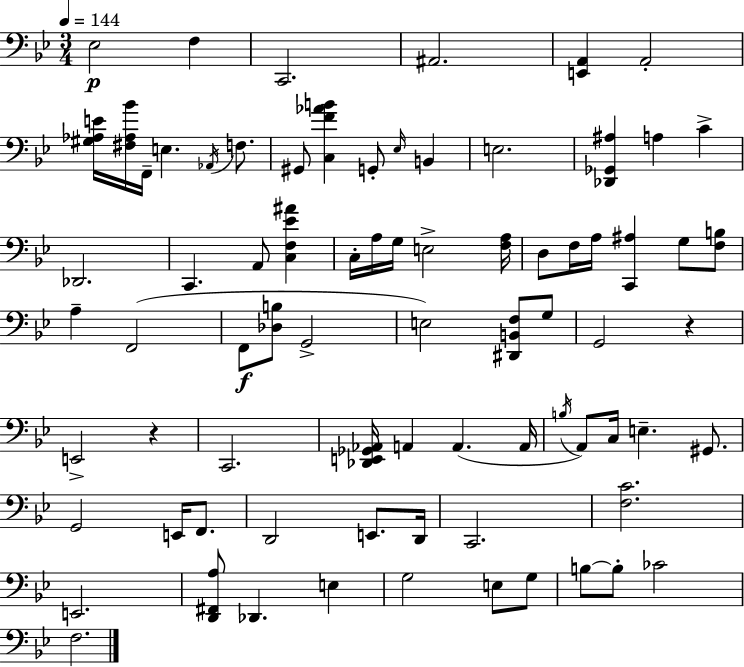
Eb3/h F3/q C2/h. A#2/h. [E2,A2]/q A2/h [G#3,Ab3,E4]/s [F#3,Ab3,Bb4]/s F2/s E3/q. {Ab2/s} F3/e. G#2/e [C3,F4,Ab4,B4]/q G2/e {Eb3/s} B2/q E3/h. [Db2,Gb2,A#3]/q A3/q C4/q Db2/h. C2/q. A2/e [C3,F3,Eb4,A#4]/q C3/s A3/s G3/s E3/h [F3,A3]/s D3/e F3/s A3/s [C2,A#3]/q G3/e [F3,B3]/e A3/q F2/h F2/e [Db3,B3]/e G2/h E3/h [D#2,B2,F3]/e G3/e G2/h R/q E2/h R/q C2/h. [Db2,E2,Gb2,Ab2]/s A2/q A2/q. A2/s {B3/s} A2/e C3/s E3/q. G#2/e. G2/h E2/s F2/e. D2/h E2/e. D2/s C2/h. [F3,C4]/h. E2/h. [D2,F#2,A3]/e Db2/q. E3/q G3/h E3/e G3/e B3/e B3/e Cb4/h F3/h.